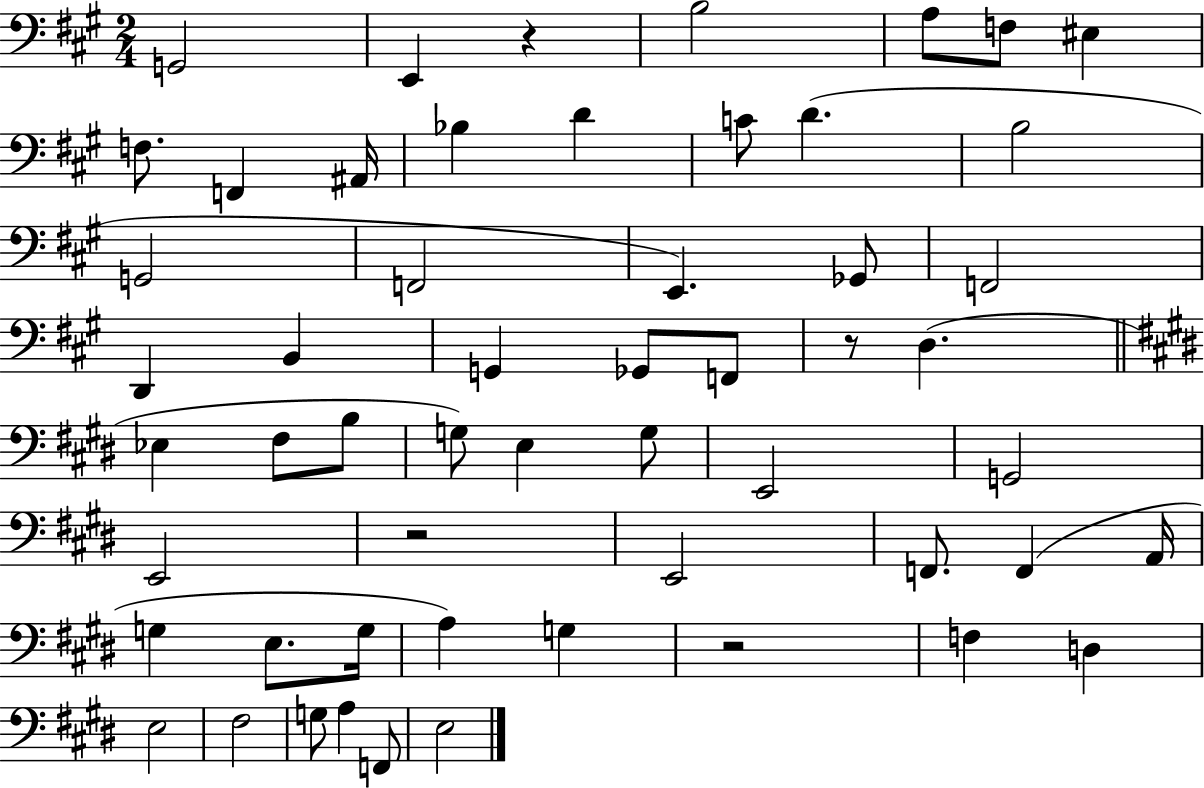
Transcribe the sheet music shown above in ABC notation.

X:1
T:
M:2/4
L:1/8
K:A clef=bass
=G,,4 | E,,2 z2 | B,4 | A, =F, ^E,2 |
=F,3/2 =F,,2 ^A,,/2 | _B,2 D2 | =C (D3 | B,4 |
=G,,4 | =F,,4 | E,,3) _G,, | =F,,4 |
D,,2 B,,2 | =G,,2 _G,, =F,, | z (D,3 ||
K:E clef=bass
_E,2 F, B, | =G,) E,2 =G, | E,,4 | =G,,4 |
E,,4 | z4 | E,,4 | =F,,3/2 (=F,,2 A,,/2 |
=G,2 E,3/2 =G,/2 | A,2) =G,2 | z4 | =F,2 =D,2 |
E,4 | F,4 | =G, A,2 =F,, | E,4 |]